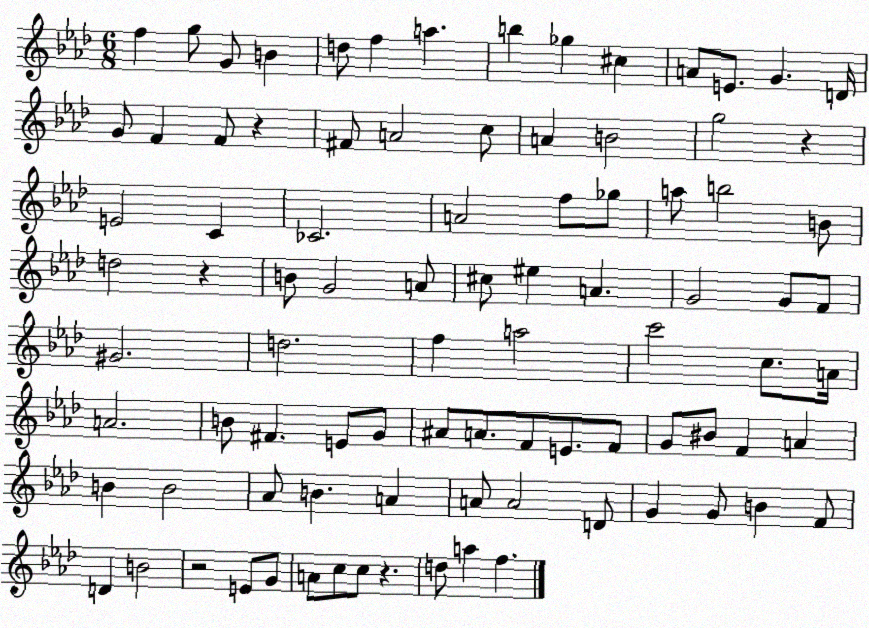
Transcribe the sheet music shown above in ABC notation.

X:1
T:
M:6/8
L:1/8
K:Ab
f2 g G =B2 | =d f2 =a3 | =b2 _g2 ^c2 | =A =E3/2 G3 =D/2 |
G F2 F z2 | ^F =A4 c | =A2 =B4 | g4 z2 |
=E4 C2 | _C6 | =A4 f _g | =a =b4 =B |
=d4 z2 | =B G4 =A | ^c ^e2 =A3 | G4 G F |
^G6 | =d6 | f2 =a4 | c'4 c3/2 =A/2 |
=A6 | =B ^F3 =E G | ^A =A3/2 F =E3/2 F | G ^B F2 =A2 |
=B2 =B4 | A =B3 =A2 | =A =A4 =D | G2 G =B2 F |
=D2 =B4 | z4 =E G | =A c c z3 | =d =a2 f3 |]